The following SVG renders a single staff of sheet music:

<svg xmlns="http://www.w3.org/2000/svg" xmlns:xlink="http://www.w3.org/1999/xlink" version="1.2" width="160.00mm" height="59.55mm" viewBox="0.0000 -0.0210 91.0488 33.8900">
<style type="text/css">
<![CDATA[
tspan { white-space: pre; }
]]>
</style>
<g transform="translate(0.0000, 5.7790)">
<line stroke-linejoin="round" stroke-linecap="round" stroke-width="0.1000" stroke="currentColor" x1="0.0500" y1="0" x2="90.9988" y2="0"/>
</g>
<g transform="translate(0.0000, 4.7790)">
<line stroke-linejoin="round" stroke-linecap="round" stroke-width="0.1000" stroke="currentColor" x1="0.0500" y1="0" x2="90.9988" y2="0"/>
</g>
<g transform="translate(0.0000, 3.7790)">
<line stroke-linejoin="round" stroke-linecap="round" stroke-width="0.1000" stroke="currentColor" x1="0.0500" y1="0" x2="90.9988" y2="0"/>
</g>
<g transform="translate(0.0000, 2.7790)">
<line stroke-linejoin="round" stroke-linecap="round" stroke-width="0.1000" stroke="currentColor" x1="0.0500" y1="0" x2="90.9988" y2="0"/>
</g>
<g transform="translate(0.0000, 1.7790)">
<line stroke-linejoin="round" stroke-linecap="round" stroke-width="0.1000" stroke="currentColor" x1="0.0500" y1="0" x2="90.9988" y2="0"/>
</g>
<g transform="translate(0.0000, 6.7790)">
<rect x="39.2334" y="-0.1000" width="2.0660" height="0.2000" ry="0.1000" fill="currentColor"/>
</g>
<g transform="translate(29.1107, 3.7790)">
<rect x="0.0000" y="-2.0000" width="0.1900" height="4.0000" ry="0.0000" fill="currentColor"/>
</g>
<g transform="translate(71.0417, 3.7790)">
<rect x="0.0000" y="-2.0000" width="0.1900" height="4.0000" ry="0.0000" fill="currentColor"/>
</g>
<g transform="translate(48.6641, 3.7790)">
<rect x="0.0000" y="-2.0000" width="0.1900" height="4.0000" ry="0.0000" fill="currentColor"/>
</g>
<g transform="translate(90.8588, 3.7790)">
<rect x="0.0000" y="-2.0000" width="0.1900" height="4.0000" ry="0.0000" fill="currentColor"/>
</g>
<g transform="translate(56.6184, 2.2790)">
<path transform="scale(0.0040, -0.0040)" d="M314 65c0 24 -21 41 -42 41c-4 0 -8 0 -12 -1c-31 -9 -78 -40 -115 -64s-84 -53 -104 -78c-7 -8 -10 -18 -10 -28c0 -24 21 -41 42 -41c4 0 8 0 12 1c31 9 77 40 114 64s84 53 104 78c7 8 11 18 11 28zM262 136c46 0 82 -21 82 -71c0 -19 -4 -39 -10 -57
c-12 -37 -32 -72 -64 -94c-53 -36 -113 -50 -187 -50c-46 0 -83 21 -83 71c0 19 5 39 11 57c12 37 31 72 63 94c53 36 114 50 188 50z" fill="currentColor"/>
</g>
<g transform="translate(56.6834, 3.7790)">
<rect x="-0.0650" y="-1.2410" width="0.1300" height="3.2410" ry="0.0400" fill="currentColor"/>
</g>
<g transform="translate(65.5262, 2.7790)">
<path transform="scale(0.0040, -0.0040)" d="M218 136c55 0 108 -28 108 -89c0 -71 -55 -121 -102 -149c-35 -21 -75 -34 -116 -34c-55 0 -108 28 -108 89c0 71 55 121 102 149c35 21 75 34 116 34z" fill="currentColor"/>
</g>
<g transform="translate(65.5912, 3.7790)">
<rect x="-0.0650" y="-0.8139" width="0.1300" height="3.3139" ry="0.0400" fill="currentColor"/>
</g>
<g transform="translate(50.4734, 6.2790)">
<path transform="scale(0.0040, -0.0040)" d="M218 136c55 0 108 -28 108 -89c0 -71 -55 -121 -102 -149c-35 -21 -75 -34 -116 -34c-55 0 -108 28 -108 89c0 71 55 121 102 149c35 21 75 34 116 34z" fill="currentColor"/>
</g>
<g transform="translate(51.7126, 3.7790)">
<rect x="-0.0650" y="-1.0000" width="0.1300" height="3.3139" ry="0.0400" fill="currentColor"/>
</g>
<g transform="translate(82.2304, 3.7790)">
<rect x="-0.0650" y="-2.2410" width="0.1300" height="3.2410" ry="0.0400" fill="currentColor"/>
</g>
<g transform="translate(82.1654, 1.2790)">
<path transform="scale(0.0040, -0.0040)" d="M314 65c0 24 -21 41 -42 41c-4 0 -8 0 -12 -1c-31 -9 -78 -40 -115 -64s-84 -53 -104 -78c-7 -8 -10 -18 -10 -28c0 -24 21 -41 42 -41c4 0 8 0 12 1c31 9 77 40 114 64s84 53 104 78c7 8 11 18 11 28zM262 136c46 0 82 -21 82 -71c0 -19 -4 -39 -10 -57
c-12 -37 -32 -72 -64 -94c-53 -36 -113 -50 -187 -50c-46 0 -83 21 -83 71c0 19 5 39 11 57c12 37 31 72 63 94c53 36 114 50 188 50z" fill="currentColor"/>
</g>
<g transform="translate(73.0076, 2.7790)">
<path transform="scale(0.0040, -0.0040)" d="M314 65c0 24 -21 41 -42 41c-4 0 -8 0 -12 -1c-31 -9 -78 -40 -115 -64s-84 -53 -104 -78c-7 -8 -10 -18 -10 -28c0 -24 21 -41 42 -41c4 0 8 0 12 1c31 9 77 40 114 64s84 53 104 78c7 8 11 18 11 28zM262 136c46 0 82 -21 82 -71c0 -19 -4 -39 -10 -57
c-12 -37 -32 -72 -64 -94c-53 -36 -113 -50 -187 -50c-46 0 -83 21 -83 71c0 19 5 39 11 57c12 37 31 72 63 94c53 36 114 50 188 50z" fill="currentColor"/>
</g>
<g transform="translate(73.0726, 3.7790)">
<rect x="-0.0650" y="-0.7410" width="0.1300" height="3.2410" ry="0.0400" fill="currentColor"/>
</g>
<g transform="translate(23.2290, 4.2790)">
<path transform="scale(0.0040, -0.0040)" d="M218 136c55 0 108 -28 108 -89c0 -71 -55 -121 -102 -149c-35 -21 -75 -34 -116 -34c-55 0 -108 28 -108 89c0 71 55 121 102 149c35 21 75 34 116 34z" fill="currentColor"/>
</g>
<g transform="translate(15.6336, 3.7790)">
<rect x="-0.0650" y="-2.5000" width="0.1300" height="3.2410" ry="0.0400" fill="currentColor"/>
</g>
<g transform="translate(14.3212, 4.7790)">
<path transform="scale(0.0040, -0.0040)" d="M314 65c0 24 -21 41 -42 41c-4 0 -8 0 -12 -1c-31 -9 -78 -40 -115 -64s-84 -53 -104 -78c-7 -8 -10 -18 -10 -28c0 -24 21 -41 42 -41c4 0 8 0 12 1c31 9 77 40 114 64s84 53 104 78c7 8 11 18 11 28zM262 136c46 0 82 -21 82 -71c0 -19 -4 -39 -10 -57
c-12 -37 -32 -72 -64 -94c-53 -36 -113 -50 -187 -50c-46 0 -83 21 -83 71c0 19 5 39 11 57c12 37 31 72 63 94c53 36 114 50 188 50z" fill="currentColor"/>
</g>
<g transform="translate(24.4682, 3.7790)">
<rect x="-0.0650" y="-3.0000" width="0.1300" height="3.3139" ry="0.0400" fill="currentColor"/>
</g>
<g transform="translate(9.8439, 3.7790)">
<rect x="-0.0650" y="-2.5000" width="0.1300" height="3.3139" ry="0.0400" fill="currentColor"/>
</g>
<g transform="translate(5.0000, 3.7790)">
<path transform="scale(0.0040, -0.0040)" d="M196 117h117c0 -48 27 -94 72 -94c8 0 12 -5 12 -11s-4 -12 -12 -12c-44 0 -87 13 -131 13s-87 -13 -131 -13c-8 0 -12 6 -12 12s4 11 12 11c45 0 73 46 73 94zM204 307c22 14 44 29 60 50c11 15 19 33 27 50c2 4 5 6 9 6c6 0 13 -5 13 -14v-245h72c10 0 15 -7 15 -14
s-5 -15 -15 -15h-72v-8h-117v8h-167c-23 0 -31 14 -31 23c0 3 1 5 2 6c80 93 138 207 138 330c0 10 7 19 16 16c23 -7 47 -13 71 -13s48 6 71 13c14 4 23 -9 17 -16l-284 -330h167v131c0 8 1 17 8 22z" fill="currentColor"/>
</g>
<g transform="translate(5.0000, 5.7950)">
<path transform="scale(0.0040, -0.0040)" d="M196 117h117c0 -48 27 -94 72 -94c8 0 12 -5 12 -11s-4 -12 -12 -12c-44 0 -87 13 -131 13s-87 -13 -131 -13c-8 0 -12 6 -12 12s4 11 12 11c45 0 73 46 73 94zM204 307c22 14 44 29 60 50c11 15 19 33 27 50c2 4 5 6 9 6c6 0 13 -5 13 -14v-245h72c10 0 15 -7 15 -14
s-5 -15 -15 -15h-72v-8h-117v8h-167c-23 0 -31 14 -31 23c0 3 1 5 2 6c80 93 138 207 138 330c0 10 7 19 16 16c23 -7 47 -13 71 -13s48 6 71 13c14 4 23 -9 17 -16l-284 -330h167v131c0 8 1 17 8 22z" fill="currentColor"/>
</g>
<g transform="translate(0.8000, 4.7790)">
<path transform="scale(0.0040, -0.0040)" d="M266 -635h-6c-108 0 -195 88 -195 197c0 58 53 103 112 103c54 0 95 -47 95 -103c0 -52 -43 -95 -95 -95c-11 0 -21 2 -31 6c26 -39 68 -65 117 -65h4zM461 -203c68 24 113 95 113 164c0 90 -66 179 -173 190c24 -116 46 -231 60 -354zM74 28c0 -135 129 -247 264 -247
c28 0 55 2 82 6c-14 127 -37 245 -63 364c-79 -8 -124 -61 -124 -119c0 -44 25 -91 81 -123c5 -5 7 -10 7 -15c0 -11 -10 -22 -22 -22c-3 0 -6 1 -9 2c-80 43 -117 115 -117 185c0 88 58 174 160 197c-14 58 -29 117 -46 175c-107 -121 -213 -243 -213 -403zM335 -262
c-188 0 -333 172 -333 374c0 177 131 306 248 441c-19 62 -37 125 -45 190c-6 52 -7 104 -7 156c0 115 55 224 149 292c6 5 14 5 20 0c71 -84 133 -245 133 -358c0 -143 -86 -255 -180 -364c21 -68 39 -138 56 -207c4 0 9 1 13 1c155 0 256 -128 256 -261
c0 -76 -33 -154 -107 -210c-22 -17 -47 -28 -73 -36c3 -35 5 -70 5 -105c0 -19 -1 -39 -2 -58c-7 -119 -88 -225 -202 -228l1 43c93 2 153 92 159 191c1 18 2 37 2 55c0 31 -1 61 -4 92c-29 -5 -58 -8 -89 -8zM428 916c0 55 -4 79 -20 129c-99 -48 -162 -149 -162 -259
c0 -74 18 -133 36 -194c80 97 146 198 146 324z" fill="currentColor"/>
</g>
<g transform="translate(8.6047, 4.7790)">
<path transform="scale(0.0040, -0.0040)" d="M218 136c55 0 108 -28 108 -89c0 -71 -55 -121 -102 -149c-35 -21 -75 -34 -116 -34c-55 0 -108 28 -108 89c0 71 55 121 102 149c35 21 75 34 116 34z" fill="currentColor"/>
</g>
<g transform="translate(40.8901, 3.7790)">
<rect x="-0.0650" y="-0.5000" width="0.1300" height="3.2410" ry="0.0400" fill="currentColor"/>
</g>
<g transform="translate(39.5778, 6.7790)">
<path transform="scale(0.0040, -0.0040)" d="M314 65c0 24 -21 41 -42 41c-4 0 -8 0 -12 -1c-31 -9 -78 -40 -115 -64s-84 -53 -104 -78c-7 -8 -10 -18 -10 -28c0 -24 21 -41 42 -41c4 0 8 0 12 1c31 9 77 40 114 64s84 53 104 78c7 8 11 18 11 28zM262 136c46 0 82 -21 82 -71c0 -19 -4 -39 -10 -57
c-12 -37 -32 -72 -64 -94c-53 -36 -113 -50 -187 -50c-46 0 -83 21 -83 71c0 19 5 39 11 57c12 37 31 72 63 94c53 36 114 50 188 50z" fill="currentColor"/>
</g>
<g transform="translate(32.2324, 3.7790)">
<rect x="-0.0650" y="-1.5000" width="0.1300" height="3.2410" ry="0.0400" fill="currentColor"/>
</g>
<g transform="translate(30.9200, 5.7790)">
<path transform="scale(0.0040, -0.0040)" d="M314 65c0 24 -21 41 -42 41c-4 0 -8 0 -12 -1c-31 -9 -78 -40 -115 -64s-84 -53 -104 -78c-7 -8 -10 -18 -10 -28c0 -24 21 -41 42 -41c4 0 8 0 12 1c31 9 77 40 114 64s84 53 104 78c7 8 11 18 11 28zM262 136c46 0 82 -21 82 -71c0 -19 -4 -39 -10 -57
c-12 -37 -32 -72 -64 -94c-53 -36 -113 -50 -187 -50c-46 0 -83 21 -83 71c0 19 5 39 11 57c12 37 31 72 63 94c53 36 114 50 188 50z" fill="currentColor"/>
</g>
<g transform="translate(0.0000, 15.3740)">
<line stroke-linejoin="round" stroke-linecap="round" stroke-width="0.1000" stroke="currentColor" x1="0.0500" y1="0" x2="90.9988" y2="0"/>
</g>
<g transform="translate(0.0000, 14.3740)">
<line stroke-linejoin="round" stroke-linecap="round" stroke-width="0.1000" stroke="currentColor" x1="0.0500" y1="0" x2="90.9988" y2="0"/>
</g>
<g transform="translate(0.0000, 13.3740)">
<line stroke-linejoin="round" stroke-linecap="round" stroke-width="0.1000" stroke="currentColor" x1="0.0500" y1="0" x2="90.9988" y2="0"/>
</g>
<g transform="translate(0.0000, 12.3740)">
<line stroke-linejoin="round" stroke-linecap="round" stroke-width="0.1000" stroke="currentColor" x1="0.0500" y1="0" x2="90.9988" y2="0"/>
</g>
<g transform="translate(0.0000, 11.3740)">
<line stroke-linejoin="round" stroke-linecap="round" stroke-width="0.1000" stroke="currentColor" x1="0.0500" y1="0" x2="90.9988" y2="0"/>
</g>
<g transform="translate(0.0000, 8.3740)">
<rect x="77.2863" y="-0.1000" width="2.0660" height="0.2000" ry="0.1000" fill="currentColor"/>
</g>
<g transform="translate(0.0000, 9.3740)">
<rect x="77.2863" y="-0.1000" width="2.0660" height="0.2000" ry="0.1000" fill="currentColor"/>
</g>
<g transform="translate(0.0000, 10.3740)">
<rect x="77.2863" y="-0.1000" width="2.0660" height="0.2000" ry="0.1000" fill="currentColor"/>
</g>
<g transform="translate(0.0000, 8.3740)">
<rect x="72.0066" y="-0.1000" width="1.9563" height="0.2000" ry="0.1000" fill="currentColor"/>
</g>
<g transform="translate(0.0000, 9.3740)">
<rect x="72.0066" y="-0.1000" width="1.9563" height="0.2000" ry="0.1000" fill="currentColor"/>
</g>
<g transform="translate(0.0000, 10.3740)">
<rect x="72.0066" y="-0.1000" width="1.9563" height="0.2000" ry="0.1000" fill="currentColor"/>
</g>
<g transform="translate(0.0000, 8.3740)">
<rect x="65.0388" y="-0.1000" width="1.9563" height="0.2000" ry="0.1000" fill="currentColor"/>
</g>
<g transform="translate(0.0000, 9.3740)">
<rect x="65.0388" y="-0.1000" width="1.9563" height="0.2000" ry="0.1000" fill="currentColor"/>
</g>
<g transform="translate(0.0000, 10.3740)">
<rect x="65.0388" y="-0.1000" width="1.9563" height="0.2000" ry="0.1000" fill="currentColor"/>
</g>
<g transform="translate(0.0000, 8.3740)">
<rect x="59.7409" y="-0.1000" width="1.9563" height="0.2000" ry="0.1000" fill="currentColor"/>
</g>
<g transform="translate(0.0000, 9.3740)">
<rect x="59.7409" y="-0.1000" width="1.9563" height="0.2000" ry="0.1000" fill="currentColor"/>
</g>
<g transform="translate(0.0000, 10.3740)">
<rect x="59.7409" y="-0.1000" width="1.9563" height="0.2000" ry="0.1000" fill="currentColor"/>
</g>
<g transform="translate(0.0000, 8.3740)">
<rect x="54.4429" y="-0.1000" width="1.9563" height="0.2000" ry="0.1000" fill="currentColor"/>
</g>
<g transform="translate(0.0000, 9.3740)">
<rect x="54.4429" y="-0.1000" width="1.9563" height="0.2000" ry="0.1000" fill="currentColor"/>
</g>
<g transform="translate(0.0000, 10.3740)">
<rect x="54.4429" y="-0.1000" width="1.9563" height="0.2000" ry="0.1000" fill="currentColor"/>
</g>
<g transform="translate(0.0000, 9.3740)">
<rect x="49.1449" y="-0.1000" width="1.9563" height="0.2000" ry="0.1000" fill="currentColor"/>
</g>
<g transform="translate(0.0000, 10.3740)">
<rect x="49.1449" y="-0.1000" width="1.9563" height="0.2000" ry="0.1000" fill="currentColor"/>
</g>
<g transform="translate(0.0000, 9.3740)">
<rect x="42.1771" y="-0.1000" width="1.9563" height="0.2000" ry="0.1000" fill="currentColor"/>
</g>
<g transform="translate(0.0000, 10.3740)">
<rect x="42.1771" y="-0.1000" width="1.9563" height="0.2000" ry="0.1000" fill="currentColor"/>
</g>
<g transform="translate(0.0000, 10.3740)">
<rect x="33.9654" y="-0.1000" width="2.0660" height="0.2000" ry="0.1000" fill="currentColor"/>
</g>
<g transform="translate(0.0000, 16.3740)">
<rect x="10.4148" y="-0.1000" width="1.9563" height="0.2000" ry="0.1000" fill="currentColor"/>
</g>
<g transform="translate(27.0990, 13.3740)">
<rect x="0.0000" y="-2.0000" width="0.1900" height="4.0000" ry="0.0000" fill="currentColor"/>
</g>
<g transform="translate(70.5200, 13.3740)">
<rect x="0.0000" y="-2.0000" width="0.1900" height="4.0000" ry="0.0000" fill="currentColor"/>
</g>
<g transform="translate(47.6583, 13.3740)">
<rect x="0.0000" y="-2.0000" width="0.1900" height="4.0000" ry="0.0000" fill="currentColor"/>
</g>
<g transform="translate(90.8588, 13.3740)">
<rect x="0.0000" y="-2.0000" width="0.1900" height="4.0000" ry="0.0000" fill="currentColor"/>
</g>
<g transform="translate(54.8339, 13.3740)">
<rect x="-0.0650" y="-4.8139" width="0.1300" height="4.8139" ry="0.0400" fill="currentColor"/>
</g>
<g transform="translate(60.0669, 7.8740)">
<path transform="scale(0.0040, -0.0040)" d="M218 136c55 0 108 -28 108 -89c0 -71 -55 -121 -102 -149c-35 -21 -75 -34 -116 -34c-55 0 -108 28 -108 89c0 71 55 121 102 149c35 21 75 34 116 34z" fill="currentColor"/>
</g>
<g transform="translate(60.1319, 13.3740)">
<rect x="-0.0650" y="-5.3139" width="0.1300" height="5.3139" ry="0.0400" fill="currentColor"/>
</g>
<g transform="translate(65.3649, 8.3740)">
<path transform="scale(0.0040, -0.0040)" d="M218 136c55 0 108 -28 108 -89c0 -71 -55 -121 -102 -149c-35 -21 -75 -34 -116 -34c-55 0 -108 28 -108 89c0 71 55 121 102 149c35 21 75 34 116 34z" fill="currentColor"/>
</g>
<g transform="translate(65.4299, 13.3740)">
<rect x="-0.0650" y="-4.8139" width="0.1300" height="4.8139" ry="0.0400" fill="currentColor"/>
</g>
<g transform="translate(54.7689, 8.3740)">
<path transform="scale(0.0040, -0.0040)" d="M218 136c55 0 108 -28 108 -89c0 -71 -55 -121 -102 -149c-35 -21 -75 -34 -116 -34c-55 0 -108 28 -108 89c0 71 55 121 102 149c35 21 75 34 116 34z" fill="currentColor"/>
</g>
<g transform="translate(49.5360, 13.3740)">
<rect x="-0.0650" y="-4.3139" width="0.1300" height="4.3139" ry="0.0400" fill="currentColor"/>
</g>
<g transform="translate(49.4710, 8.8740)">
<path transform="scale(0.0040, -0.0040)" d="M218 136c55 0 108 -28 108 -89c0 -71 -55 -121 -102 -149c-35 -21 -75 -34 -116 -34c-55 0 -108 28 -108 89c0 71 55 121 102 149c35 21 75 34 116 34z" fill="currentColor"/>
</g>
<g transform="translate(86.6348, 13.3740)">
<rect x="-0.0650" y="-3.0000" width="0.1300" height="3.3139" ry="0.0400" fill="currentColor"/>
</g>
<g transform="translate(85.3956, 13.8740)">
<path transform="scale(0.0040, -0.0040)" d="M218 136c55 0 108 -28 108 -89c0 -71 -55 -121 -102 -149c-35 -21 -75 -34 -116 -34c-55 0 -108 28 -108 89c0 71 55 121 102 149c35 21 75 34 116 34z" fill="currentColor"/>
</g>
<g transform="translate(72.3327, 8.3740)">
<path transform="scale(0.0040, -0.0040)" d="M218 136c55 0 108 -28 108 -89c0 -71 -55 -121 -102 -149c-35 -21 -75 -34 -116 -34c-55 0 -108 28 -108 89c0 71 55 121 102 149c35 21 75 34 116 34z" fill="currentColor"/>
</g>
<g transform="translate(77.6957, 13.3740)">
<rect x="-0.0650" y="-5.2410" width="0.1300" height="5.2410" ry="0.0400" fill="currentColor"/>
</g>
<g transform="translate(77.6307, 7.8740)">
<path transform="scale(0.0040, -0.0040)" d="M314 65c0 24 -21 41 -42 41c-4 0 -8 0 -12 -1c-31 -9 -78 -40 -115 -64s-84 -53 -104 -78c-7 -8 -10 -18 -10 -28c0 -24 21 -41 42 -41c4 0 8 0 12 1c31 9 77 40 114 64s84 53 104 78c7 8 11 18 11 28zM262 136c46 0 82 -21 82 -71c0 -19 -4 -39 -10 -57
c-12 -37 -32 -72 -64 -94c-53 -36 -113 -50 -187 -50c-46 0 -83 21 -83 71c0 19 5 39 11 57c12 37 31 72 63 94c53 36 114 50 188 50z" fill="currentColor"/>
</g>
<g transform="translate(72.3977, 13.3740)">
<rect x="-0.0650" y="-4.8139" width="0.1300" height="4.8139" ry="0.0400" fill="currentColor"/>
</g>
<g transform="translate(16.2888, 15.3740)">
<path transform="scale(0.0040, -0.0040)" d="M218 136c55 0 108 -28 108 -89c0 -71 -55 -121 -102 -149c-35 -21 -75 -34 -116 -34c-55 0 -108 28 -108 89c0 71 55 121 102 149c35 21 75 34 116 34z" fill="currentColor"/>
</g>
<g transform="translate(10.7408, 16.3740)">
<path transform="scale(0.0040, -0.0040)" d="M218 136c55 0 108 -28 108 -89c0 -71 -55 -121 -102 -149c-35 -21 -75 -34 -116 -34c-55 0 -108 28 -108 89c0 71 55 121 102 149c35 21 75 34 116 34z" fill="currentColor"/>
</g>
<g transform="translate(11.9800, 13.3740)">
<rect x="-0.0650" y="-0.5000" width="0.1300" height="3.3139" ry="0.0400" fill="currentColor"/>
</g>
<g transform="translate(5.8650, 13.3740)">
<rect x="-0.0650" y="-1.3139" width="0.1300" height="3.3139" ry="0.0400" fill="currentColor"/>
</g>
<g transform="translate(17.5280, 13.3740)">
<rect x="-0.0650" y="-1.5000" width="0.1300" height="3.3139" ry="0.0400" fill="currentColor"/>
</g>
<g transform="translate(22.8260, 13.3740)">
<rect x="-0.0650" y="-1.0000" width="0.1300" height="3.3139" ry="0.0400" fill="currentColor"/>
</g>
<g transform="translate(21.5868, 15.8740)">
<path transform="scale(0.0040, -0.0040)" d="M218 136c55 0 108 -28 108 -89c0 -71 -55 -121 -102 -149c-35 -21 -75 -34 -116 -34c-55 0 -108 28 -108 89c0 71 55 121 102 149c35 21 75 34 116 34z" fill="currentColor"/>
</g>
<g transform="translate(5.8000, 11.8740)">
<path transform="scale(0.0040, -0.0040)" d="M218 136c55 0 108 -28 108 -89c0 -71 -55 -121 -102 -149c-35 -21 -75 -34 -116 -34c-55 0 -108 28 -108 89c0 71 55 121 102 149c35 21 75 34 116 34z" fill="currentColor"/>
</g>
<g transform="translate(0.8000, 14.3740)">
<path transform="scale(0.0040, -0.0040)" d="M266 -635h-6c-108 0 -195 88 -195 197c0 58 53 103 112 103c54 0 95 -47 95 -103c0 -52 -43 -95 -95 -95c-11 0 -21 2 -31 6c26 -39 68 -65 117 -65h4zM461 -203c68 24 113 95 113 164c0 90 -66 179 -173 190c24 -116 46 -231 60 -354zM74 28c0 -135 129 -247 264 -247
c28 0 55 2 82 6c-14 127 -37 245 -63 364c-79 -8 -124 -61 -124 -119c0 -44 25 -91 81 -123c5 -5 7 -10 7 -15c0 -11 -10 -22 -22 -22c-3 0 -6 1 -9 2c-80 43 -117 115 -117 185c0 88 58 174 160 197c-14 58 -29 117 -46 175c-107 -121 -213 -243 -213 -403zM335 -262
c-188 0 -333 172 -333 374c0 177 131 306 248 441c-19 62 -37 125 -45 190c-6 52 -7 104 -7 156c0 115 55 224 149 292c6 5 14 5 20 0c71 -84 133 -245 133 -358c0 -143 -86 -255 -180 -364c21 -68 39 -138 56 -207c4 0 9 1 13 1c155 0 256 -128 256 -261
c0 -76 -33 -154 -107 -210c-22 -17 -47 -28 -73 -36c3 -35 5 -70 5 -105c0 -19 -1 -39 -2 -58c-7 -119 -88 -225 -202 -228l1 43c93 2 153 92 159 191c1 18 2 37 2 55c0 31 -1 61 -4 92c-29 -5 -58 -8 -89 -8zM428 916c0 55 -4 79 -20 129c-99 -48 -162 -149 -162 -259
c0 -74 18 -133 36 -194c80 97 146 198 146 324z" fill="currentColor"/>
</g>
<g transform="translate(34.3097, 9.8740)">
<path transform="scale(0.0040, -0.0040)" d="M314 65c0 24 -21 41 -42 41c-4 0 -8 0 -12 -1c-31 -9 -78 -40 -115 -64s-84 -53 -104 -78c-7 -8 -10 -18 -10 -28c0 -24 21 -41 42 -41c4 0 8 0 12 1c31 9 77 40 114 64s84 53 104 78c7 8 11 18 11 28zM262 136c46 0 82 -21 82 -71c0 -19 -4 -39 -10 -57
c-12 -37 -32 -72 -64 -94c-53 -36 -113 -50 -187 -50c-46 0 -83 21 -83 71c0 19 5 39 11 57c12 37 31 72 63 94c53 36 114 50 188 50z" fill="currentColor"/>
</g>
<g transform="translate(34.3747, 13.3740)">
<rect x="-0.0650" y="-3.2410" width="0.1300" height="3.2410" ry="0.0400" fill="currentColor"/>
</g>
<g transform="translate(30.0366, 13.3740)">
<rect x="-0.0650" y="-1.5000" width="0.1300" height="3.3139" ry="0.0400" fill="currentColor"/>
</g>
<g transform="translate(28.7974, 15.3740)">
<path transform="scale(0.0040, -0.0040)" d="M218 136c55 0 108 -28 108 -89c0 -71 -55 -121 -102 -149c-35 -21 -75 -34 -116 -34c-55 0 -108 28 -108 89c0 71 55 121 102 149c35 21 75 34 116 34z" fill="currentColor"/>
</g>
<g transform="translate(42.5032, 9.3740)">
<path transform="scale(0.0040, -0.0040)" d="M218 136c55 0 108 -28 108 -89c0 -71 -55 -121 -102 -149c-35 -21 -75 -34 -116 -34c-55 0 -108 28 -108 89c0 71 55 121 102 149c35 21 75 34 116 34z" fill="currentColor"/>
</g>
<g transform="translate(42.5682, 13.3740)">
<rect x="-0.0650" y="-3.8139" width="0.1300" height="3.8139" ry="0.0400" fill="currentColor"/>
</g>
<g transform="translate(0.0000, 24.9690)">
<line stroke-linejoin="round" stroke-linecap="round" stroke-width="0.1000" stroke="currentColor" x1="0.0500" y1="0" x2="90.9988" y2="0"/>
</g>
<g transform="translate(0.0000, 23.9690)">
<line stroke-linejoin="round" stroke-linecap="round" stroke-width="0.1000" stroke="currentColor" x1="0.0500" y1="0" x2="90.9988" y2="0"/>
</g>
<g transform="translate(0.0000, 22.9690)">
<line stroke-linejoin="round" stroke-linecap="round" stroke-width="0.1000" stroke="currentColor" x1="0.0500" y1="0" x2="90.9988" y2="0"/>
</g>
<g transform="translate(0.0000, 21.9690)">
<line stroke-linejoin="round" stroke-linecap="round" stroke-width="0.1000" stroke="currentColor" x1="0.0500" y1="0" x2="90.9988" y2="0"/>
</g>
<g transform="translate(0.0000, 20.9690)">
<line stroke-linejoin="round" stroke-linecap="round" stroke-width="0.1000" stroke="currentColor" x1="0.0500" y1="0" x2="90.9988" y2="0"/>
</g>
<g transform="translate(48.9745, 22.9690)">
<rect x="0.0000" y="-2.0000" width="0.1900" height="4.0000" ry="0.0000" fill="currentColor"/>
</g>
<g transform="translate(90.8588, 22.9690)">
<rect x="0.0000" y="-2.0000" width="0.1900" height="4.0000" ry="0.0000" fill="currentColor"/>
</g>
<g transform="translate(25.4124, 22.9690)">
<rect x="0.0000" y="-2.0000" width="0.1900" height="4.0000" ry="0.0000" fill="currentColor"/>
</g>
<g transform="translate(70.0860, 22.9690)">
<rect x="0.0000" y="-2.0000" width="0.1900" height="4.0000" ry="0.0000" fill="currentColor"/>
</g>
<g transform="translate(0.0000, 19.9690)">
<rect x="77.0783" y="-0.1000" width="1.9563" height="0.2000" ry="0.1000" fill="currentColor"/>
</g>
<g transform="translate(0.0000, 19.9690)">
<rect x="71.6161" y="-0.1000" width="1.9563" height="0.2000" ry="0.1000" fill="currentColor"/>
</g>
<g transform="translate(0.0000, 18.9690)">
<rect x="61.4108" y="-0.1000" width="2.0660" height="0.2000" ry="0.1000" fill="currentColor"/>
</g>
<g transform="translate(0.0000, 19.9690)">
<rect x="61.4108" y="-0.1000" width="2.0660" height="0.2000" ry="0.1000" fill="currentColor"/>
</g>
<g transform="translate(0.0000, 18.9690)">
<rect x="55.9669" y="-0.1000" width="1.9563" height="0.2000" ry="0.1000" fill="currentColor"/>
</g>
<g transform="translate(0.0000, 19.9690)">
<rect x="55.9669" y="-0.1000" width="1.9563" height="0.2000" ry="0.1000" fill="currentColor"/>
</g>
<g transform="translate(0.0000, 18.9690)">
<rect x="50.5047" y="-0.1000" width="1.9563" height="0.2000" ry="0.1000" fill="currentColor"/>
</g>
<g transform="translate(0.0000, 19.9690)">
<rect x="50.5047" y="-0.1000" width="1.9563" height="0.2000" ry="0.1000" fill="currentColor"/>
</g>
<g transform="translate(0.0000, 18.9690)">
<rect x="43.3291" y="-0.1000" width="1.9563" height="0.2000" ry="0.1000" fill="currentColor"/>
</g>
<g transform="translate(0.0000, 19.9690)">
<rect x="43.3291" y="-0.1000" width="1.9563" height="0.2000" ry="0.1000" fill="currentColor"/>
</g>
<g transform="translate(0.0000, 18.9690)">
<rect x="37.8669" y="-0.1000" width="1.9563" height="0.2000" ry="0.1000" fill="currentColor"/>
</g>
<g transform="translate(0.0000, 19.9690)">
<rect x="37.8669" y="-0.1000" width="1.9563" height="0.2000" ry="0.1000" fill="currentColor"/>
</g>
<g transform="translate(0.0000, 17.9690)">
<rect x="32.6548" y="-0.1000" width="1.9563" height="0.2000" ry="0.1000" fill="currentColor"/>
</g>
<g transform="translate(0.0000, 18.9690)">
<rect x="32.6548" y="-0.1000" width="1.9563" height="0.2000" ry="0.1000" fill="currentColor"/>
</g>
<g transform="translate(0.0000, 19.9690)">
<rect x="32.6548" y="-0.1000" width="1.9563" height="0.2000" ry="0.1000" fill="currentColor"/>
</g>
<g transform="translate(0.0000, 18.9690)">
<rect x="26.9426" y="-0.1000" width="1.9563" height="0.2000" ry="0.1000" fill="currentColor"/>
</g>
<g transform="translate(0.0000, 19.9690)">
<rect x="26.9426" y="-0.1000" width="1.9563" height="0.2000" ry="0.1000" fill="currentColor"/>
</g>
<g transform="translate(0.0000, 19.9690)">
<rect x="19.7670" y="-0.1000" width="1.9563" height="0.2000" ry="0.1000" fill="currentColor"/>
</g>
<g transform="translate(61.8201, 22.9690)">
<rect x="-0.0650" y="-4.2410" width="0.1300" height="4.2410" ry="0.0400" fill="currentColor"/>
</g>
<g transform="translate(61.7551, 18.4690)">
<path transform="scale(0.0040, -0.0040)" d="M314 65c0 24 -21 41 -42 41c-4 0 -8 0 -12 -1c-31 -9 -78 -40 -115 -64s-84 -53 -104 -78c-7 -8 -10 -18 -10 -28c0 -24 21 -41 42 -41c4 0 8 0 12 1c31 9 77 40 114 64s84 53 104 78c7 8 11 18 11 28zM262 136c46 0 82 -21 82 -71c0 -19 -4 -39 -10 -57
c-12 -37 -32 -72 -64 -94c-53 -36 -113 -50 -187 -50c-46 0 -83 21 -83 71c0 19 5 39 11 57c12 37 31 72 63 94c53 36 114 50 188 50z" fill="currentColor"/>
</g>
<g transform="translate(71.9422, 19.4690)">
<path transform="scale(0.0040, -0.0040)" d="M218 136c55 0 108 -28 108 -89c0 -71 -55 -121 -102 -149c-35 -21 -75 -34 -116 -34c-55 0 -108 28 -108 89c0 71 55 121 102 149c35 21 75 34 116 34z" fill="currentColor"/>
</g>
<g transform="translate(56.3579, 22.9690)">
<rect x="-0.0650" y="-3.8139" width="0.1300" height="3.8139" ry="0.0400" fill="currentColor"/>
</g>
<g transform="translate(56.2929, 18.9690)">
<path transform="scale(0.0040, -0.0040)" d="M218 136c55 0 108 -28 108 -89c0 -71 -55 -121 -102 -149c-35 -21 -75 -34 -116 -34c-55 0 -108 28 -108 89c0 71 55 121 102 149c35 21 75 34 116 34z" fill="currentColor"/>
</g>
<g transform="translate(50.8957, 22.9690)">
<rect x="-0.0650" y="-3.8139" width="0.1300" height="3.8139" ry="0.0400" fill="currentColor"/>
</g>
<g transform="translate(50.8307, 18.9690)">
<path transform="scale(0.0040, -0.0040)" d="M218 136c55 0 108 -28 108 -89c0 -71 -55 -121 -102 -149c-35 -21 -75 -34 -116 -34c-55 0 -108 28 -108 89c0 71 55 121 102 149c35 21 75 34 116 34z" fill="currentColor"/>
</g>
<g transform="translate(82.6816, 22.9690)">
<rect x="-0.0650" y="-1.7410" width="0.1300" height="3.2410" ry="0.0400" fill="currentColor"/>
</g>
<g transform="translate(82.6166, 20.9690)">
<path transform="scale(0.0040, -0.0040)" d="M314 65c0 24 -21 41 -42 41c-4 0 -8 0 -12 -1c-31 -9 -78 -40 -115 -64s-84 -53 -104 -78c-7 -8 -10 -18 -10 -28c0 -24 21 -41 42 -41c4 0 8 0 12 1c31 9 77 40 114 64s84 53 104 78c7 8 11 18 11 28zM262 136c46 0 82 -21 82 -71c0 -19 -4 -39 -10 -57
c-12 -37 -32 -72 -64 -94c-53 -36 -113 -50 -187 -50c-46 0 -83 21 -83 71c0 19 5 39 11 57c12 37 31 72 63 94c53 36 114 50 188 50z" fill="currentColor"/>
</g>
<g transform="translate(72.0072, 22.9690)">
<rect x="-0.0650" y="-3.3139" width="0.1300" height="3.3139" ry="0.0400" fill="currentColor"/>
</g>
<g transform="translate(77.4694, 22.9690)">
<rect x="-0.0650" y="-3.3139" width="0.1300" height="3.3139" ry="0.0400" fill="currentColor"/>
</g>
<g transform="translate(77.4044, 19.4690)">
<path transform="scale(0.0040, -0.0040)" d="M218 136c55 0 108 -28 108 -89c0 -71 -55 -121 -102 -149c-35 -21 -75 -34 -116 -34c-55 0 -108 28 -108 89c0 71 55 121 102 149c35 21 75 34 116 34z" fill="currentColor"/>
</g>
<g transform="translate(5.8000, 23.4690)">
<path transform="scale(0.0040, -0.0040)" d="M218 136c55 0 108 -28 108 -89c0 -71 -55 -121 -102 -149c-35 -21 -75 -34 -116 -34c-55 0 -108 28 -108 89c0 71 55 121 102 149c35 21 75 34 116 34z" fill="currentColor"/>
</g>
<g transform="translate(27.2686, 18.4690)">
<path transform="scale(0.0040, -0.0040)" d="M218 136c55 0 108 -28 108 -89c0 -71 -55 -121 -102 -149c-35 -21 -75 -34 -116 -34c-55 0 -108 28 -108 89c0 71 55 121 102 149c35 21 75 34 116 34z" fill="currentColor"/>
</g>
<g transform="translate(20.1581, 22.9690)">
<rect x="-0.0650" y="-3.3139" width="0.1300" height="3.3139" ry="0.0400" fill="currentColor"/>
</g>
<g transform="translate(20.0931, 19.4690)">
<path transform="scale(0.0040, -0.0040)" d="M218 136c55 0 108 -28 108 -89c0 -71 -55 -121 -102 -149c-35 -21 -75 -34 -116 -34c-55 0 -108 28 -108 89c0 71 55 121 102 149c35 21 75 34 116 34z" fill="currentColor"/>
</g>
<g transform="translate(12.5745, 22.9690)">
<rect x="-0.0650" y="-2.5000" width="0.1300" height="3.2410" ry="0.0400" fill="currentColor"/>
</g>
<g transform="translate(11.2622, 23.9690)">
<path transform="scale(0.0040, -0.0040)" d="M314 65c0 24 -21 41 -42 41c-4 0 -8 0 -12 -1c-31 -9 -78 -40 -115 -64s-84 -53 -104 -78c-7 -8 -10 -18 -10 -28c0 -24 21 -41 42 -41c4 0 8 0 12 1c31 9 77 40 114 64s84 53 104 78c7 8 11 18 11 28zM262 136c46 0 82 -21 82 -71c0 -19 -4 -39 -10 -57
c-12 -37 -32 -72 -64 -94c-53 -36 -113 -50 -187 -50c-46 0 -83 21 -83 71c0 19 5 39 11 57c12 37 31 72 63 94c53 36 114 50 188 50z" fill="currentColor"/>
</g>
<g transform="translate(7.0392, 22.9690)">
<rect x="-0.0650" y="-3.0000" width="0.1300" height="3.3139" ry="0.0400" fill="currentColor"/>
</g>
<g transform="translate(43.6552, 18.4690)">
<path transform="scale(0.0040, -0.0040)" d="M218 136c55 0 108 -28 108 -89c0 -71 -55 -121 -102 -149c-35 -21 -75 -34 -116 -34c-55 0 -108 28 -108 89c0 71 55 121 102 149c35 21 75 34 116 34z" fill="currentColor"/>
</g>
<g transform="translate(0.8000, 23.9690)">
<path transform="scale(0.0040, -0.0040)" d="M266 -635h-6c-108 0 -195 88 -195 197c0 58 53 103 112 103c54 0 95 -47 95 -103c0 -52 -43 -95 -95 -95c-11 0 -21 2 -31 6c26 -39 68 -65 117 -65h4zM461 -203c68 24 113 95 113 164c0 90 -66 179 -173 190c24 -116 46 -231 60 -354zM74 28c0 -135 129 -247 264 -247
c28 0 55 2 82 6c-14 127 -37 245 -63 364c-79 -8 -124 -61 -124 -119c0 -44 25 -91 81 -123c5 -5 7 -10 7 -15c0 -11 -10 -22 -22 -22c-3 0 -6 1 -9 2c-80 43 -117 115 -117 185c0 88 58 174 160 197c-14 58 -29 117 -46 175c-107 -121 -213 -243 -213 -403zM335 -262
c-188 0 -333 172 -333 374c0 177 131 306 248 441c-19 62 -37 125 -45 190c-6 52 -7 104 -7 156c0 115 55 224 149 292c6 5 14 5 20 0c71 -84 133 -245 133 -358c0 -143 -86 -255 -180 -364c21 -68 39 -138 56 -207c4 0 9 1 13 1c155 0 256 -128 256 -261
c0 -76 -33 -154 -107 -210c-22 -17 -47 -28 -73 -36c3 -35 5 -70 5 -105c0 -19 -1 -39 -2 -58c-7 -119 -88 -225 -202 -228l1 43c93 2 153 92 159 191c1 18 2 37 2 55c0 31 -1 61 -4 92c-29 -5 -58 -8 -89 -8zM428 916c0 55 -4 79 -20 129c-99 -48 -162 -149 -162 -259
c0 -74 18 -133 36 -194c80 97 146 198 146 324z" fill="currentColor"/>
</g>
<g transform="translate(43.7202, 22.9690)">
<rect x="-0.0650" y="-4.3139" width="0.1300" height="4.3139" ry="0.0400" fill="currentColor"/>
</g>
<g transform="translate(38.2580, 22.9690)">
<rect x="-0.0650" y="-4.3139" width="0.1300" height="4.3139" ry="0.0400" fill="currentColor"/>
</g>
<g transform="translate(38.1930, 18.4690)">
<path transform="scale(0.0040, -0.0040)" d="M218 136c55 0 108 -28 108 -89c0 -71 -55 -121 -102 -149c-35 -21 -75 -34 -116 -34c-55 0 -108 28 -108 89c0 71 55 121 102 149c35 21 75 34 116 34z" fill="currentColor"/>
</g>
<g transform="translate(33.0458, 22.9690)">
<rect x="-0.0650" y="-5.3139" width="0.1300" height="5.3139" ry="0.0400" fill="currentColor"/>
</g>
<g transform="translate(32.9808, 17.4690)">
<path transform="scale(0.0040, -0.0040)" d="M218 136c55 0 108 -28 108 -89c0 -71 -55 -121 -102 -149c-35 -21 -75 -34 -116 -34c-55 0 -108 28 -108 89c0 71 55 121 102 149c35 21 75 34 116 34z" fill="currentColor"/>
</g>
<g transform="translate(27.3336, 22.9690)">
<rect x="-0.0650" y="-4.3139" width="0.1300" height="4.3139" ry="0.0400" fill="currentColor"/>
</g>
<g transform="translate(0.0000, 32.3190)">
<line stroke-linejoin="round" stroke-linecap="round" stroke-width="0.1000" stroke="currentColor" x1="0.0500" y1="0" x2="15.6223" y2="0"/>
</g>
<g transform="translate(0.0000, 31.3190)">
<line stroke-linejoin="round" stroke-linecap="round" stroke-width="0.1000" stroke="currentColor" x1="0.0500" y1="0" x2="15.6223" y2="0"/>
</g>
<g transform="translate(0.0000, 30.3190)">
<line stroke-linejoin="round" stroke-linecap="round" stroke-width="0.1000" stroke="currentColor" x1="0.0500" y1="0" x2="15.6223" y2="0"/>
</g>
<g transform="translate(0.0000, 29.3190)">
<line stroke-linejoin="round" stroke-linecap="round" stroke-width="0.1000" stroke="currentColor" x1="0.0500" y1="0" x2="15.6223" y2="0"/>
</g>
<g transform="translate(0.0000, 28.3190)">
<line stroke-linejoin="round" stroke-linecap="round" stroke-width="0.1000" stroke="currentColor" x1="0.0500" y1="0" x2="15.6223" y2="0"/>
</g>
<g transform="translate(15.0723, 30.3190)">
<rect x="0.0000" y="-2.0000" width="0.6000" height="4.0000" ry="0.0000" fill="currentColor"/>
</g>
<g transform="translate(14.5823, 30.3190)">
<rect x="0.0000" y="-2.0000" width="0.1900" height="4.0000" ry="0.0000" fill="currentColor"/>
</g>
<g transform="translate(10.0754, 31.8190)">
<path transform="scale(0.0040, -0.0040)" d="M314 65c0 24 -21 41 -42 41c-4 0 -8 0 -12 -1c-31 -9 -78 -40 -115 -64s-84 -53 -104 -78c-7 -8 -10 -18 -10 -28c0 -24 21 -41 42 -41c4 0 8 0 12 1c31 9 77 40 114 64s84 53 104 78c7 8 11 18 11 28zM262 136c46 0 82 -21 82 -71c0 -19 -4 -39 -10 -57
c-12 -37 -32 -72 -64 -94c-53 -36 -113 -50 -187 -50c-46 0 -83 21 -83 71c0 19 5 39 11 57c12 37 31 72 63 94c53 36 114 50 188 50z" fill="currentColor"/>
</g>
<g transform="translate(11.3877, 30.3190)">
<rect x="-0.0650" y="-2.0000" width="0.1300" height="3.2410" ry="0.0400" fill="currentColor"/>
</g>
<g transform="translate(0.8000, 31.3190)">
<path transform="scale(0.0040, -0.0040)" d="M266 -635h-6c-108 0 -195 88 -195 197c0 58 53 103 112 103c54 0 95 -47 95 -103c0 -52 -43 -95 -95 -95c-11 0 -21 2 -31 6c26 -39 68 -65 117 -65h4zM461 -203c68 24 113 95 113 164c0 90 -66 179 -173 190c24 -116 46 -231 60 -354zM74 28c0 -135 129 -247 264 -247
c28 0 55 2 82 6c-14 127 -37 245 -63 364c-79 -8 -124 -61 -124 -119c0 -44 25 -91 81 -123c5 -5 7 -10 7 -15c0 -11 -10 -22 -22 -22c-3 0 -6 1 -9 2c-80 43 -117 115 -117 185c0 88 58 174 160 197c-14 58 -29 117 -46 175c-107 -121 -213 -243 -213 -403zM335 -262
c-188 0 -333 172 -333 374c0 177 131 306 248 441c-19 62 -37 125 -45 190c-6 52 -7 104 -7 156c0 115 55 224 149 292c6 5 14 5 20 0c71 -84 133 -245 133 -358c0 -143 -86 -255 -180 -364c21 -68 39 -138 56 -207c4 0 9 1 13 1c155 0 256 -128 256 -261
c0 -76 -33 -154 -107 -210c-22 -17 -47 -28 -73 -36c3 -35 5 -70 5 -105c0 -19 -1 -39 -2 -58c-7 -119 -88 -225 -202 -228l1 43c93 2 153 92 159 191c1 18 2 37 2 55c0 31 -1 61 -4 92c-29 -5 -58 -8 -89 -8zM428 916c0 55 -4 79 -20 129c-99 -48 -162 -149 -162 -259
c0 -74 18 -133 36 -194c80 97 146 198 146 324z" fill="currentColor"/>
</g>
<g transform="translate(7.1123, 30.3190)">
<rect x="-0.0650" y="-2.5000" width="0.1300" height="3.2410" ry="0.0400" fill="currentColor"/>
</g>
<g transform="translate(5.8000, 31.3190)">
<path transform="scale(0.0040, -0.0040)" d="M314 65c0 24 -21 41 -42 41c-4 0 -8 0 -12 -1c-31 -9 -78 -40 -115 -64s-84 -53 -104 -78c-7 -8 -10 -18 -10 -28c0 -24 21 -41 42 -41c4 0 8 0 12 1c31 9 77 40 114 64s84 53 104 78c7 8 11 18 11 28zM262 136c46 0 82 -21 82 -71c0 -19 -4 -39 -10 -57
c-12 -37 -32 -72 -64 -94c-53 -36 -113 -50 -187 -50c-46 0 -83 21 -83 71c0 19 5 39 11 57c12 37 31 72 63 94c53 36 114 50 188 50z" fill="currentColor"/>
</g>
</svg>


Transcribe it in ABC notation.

X:1
T:
M:4/4
L:1/8
K:C
G2 G4 A2 | E4 C4 | D2 e4 d2 | d4 g4 |
e2 C2 E2 D2 | E2 b4 c'2 | d'2 e'2 f'2 e'2 | e'2 f'4 A2 |
A2 G4 b2 | d'2 f'2 d'2 d'2 | c'2 c'2 d'4 | b2 b2 f4 |
G4 F4 |]